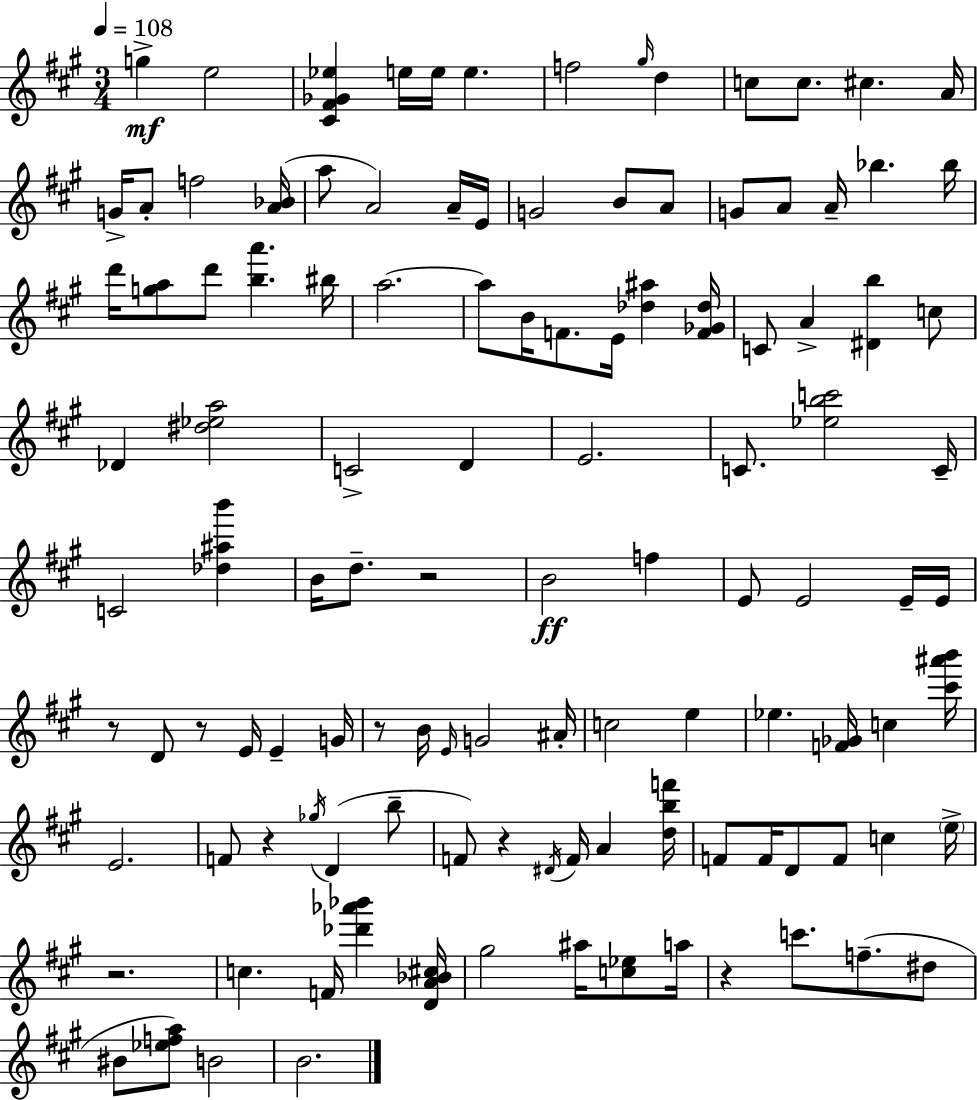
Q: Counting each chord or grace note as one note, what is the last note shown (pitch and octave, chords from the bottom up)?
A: B4